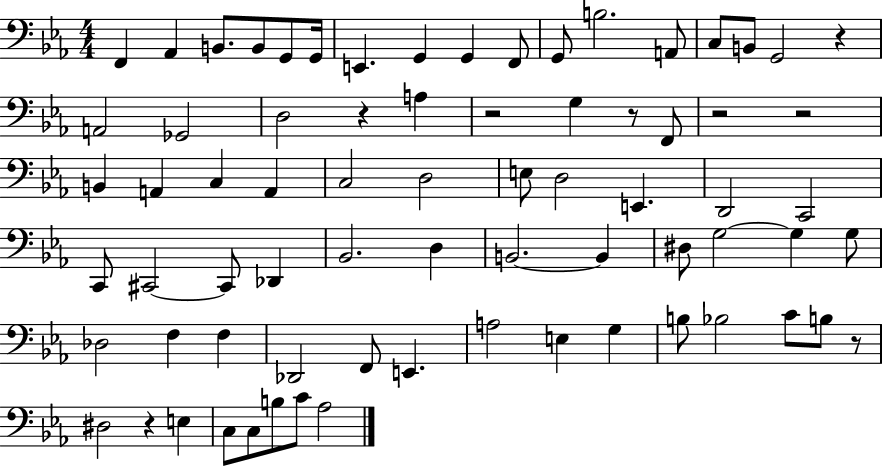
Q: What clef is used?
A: bass